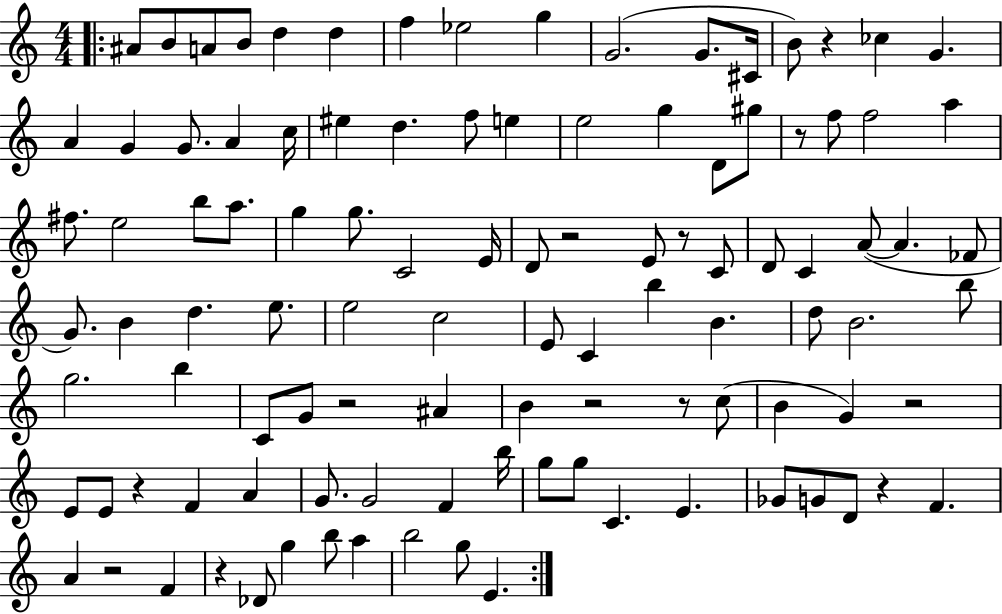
A#4/e B4/e A4/e B4/e D5/q D5/q F5/q Eb5/h G5/q G4/h. G4/e. C#4/s B4/e R/q Cb5/q G4/q. A4/q G4/q G4/e. A4/q C5/s E#5/q D5/q. F5/e E5/q E5/h G5/q D4/e G#5/e R/e F5/e F5/h A5/q F#5/e. E5/h B5/e A5/e. G5/q G5/e. C4/h E4/s D4/e R/h E4/e R/e C4/e D4/e C4/q A4/e A4/q. Fb4/e G4/e. B4/q D5/q. E5/e. E5/h C5/h E4/e C4/q B5/q B4/q. D5/e B4/h. B5/e G5/h. B5/q C4/e G4/e R/h A#4/q B4/q R/h R/e C5/e B4/q G4/q R/h E4/e E4/e R/q F4/q A4/q G4/e. G4/h F4/q B5/s G5/e G5/e C4/q. E4/q. Gb4/e G4/e D4/e R/q F4/q. A4/q R/h F4/q R/q Db4/e G5/q B5/e A5/q B5/h G5/e E4/q.